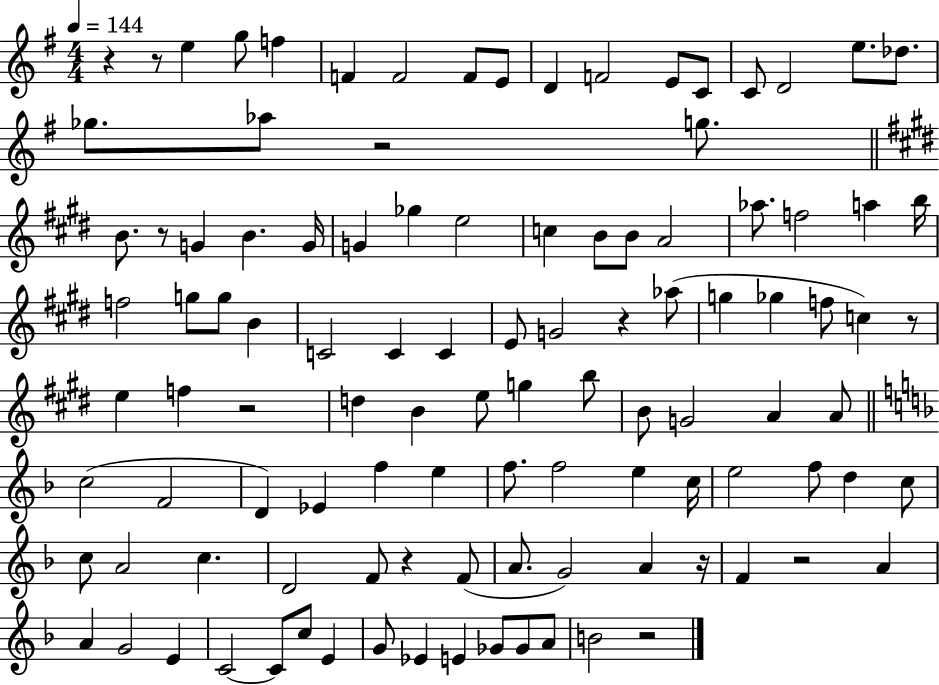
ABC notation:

X:1
T:
M:4/4
L:1/8
Q:1/4=144
K:G
z2 z e2 g =f2 | =F2 =F4 =F E | D2 =F4 E C | C D4 e3/2 _d3/2 |
_g3/2 _a z4 =g3/2 ||
K:E
B3/2 z =G2 B3 =G/2 | =G2 _g2 e4 | =c2 B B A4 | _a3/2 =f4 =a2 b/2 |
=f4 =g =g B2 | =C4 =C2 =C2 | E =G4 z2 (_a | =g2 _g2 =f =c2) z |
e2 =f2 z4 | =d2 B2 e =g2 b | B =G4 A2 A ||
K:F
(c4 F4 | D2) _E2 f2 =e2 | f3/2 f4 e2 c/2 | e4 f d2 c |
c A4 c3 | D4 F z2 (F | A3/2 G4) A2 z/2 | F2 z4 A2 |
A2 G4 E2 | C4- C c E2 | G _E2 =E2 _G _G A | =B4 z4 |]